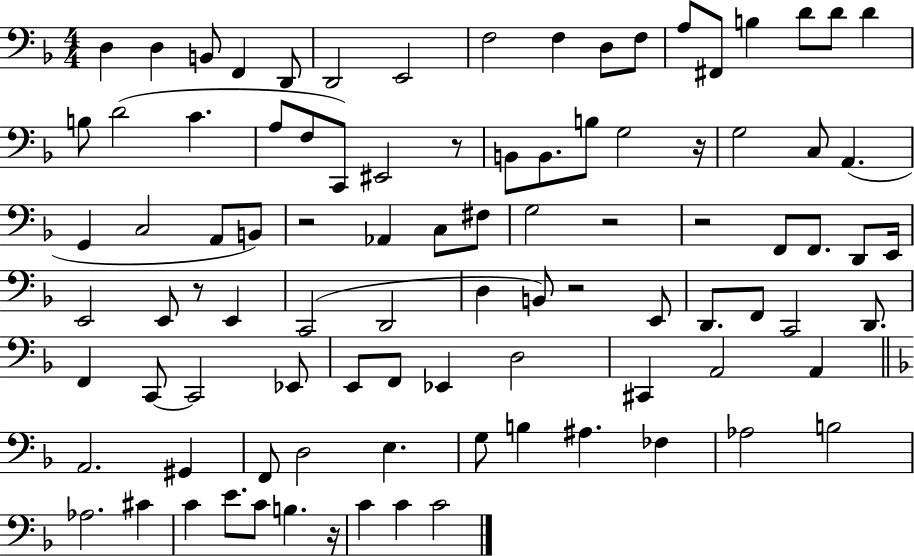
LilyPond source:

{
  \clef bass
  \numericTimeSignature
  \time 4/4
  \key f \major
  d4 d4 b,8 f,4 d,8 | d,2 e,2 | f2 f4 d8 f8 | a8 fis,8 b4 d'8 d'8 d'4 | \break b8 d'2( c'4. | a8 f8 c,8) eis,2 r8 | b,8 b,8. b8 g2 r16 | g2 c8 a,4.( | \break g,4 c2 a,8 b,8) | r2 aes,4 c8 fis8 | g2 r2 | r2 f,8 f,8. d,8 e,16 | \break e,2 e,8 r8 e,4 | c,2( d,2 | d4 b,8) r2 e,8 | d,8. f,8 c,2 d,8. | \break f,4 c,8~ c,2 ees,8 | e,8 f,8 ees,4 d2 | cis,4 a,2 a,4 | \bar "||" \break \key f \major a,2. gis,4 | f,8 d2 e4. | g8 b4 ais4. fes4 | aes2 b2 | \break aes2. cis'4 | c'4 e'8. c'8 b4. r16 | c'4 c'4 c'2 | \bar "|."
}